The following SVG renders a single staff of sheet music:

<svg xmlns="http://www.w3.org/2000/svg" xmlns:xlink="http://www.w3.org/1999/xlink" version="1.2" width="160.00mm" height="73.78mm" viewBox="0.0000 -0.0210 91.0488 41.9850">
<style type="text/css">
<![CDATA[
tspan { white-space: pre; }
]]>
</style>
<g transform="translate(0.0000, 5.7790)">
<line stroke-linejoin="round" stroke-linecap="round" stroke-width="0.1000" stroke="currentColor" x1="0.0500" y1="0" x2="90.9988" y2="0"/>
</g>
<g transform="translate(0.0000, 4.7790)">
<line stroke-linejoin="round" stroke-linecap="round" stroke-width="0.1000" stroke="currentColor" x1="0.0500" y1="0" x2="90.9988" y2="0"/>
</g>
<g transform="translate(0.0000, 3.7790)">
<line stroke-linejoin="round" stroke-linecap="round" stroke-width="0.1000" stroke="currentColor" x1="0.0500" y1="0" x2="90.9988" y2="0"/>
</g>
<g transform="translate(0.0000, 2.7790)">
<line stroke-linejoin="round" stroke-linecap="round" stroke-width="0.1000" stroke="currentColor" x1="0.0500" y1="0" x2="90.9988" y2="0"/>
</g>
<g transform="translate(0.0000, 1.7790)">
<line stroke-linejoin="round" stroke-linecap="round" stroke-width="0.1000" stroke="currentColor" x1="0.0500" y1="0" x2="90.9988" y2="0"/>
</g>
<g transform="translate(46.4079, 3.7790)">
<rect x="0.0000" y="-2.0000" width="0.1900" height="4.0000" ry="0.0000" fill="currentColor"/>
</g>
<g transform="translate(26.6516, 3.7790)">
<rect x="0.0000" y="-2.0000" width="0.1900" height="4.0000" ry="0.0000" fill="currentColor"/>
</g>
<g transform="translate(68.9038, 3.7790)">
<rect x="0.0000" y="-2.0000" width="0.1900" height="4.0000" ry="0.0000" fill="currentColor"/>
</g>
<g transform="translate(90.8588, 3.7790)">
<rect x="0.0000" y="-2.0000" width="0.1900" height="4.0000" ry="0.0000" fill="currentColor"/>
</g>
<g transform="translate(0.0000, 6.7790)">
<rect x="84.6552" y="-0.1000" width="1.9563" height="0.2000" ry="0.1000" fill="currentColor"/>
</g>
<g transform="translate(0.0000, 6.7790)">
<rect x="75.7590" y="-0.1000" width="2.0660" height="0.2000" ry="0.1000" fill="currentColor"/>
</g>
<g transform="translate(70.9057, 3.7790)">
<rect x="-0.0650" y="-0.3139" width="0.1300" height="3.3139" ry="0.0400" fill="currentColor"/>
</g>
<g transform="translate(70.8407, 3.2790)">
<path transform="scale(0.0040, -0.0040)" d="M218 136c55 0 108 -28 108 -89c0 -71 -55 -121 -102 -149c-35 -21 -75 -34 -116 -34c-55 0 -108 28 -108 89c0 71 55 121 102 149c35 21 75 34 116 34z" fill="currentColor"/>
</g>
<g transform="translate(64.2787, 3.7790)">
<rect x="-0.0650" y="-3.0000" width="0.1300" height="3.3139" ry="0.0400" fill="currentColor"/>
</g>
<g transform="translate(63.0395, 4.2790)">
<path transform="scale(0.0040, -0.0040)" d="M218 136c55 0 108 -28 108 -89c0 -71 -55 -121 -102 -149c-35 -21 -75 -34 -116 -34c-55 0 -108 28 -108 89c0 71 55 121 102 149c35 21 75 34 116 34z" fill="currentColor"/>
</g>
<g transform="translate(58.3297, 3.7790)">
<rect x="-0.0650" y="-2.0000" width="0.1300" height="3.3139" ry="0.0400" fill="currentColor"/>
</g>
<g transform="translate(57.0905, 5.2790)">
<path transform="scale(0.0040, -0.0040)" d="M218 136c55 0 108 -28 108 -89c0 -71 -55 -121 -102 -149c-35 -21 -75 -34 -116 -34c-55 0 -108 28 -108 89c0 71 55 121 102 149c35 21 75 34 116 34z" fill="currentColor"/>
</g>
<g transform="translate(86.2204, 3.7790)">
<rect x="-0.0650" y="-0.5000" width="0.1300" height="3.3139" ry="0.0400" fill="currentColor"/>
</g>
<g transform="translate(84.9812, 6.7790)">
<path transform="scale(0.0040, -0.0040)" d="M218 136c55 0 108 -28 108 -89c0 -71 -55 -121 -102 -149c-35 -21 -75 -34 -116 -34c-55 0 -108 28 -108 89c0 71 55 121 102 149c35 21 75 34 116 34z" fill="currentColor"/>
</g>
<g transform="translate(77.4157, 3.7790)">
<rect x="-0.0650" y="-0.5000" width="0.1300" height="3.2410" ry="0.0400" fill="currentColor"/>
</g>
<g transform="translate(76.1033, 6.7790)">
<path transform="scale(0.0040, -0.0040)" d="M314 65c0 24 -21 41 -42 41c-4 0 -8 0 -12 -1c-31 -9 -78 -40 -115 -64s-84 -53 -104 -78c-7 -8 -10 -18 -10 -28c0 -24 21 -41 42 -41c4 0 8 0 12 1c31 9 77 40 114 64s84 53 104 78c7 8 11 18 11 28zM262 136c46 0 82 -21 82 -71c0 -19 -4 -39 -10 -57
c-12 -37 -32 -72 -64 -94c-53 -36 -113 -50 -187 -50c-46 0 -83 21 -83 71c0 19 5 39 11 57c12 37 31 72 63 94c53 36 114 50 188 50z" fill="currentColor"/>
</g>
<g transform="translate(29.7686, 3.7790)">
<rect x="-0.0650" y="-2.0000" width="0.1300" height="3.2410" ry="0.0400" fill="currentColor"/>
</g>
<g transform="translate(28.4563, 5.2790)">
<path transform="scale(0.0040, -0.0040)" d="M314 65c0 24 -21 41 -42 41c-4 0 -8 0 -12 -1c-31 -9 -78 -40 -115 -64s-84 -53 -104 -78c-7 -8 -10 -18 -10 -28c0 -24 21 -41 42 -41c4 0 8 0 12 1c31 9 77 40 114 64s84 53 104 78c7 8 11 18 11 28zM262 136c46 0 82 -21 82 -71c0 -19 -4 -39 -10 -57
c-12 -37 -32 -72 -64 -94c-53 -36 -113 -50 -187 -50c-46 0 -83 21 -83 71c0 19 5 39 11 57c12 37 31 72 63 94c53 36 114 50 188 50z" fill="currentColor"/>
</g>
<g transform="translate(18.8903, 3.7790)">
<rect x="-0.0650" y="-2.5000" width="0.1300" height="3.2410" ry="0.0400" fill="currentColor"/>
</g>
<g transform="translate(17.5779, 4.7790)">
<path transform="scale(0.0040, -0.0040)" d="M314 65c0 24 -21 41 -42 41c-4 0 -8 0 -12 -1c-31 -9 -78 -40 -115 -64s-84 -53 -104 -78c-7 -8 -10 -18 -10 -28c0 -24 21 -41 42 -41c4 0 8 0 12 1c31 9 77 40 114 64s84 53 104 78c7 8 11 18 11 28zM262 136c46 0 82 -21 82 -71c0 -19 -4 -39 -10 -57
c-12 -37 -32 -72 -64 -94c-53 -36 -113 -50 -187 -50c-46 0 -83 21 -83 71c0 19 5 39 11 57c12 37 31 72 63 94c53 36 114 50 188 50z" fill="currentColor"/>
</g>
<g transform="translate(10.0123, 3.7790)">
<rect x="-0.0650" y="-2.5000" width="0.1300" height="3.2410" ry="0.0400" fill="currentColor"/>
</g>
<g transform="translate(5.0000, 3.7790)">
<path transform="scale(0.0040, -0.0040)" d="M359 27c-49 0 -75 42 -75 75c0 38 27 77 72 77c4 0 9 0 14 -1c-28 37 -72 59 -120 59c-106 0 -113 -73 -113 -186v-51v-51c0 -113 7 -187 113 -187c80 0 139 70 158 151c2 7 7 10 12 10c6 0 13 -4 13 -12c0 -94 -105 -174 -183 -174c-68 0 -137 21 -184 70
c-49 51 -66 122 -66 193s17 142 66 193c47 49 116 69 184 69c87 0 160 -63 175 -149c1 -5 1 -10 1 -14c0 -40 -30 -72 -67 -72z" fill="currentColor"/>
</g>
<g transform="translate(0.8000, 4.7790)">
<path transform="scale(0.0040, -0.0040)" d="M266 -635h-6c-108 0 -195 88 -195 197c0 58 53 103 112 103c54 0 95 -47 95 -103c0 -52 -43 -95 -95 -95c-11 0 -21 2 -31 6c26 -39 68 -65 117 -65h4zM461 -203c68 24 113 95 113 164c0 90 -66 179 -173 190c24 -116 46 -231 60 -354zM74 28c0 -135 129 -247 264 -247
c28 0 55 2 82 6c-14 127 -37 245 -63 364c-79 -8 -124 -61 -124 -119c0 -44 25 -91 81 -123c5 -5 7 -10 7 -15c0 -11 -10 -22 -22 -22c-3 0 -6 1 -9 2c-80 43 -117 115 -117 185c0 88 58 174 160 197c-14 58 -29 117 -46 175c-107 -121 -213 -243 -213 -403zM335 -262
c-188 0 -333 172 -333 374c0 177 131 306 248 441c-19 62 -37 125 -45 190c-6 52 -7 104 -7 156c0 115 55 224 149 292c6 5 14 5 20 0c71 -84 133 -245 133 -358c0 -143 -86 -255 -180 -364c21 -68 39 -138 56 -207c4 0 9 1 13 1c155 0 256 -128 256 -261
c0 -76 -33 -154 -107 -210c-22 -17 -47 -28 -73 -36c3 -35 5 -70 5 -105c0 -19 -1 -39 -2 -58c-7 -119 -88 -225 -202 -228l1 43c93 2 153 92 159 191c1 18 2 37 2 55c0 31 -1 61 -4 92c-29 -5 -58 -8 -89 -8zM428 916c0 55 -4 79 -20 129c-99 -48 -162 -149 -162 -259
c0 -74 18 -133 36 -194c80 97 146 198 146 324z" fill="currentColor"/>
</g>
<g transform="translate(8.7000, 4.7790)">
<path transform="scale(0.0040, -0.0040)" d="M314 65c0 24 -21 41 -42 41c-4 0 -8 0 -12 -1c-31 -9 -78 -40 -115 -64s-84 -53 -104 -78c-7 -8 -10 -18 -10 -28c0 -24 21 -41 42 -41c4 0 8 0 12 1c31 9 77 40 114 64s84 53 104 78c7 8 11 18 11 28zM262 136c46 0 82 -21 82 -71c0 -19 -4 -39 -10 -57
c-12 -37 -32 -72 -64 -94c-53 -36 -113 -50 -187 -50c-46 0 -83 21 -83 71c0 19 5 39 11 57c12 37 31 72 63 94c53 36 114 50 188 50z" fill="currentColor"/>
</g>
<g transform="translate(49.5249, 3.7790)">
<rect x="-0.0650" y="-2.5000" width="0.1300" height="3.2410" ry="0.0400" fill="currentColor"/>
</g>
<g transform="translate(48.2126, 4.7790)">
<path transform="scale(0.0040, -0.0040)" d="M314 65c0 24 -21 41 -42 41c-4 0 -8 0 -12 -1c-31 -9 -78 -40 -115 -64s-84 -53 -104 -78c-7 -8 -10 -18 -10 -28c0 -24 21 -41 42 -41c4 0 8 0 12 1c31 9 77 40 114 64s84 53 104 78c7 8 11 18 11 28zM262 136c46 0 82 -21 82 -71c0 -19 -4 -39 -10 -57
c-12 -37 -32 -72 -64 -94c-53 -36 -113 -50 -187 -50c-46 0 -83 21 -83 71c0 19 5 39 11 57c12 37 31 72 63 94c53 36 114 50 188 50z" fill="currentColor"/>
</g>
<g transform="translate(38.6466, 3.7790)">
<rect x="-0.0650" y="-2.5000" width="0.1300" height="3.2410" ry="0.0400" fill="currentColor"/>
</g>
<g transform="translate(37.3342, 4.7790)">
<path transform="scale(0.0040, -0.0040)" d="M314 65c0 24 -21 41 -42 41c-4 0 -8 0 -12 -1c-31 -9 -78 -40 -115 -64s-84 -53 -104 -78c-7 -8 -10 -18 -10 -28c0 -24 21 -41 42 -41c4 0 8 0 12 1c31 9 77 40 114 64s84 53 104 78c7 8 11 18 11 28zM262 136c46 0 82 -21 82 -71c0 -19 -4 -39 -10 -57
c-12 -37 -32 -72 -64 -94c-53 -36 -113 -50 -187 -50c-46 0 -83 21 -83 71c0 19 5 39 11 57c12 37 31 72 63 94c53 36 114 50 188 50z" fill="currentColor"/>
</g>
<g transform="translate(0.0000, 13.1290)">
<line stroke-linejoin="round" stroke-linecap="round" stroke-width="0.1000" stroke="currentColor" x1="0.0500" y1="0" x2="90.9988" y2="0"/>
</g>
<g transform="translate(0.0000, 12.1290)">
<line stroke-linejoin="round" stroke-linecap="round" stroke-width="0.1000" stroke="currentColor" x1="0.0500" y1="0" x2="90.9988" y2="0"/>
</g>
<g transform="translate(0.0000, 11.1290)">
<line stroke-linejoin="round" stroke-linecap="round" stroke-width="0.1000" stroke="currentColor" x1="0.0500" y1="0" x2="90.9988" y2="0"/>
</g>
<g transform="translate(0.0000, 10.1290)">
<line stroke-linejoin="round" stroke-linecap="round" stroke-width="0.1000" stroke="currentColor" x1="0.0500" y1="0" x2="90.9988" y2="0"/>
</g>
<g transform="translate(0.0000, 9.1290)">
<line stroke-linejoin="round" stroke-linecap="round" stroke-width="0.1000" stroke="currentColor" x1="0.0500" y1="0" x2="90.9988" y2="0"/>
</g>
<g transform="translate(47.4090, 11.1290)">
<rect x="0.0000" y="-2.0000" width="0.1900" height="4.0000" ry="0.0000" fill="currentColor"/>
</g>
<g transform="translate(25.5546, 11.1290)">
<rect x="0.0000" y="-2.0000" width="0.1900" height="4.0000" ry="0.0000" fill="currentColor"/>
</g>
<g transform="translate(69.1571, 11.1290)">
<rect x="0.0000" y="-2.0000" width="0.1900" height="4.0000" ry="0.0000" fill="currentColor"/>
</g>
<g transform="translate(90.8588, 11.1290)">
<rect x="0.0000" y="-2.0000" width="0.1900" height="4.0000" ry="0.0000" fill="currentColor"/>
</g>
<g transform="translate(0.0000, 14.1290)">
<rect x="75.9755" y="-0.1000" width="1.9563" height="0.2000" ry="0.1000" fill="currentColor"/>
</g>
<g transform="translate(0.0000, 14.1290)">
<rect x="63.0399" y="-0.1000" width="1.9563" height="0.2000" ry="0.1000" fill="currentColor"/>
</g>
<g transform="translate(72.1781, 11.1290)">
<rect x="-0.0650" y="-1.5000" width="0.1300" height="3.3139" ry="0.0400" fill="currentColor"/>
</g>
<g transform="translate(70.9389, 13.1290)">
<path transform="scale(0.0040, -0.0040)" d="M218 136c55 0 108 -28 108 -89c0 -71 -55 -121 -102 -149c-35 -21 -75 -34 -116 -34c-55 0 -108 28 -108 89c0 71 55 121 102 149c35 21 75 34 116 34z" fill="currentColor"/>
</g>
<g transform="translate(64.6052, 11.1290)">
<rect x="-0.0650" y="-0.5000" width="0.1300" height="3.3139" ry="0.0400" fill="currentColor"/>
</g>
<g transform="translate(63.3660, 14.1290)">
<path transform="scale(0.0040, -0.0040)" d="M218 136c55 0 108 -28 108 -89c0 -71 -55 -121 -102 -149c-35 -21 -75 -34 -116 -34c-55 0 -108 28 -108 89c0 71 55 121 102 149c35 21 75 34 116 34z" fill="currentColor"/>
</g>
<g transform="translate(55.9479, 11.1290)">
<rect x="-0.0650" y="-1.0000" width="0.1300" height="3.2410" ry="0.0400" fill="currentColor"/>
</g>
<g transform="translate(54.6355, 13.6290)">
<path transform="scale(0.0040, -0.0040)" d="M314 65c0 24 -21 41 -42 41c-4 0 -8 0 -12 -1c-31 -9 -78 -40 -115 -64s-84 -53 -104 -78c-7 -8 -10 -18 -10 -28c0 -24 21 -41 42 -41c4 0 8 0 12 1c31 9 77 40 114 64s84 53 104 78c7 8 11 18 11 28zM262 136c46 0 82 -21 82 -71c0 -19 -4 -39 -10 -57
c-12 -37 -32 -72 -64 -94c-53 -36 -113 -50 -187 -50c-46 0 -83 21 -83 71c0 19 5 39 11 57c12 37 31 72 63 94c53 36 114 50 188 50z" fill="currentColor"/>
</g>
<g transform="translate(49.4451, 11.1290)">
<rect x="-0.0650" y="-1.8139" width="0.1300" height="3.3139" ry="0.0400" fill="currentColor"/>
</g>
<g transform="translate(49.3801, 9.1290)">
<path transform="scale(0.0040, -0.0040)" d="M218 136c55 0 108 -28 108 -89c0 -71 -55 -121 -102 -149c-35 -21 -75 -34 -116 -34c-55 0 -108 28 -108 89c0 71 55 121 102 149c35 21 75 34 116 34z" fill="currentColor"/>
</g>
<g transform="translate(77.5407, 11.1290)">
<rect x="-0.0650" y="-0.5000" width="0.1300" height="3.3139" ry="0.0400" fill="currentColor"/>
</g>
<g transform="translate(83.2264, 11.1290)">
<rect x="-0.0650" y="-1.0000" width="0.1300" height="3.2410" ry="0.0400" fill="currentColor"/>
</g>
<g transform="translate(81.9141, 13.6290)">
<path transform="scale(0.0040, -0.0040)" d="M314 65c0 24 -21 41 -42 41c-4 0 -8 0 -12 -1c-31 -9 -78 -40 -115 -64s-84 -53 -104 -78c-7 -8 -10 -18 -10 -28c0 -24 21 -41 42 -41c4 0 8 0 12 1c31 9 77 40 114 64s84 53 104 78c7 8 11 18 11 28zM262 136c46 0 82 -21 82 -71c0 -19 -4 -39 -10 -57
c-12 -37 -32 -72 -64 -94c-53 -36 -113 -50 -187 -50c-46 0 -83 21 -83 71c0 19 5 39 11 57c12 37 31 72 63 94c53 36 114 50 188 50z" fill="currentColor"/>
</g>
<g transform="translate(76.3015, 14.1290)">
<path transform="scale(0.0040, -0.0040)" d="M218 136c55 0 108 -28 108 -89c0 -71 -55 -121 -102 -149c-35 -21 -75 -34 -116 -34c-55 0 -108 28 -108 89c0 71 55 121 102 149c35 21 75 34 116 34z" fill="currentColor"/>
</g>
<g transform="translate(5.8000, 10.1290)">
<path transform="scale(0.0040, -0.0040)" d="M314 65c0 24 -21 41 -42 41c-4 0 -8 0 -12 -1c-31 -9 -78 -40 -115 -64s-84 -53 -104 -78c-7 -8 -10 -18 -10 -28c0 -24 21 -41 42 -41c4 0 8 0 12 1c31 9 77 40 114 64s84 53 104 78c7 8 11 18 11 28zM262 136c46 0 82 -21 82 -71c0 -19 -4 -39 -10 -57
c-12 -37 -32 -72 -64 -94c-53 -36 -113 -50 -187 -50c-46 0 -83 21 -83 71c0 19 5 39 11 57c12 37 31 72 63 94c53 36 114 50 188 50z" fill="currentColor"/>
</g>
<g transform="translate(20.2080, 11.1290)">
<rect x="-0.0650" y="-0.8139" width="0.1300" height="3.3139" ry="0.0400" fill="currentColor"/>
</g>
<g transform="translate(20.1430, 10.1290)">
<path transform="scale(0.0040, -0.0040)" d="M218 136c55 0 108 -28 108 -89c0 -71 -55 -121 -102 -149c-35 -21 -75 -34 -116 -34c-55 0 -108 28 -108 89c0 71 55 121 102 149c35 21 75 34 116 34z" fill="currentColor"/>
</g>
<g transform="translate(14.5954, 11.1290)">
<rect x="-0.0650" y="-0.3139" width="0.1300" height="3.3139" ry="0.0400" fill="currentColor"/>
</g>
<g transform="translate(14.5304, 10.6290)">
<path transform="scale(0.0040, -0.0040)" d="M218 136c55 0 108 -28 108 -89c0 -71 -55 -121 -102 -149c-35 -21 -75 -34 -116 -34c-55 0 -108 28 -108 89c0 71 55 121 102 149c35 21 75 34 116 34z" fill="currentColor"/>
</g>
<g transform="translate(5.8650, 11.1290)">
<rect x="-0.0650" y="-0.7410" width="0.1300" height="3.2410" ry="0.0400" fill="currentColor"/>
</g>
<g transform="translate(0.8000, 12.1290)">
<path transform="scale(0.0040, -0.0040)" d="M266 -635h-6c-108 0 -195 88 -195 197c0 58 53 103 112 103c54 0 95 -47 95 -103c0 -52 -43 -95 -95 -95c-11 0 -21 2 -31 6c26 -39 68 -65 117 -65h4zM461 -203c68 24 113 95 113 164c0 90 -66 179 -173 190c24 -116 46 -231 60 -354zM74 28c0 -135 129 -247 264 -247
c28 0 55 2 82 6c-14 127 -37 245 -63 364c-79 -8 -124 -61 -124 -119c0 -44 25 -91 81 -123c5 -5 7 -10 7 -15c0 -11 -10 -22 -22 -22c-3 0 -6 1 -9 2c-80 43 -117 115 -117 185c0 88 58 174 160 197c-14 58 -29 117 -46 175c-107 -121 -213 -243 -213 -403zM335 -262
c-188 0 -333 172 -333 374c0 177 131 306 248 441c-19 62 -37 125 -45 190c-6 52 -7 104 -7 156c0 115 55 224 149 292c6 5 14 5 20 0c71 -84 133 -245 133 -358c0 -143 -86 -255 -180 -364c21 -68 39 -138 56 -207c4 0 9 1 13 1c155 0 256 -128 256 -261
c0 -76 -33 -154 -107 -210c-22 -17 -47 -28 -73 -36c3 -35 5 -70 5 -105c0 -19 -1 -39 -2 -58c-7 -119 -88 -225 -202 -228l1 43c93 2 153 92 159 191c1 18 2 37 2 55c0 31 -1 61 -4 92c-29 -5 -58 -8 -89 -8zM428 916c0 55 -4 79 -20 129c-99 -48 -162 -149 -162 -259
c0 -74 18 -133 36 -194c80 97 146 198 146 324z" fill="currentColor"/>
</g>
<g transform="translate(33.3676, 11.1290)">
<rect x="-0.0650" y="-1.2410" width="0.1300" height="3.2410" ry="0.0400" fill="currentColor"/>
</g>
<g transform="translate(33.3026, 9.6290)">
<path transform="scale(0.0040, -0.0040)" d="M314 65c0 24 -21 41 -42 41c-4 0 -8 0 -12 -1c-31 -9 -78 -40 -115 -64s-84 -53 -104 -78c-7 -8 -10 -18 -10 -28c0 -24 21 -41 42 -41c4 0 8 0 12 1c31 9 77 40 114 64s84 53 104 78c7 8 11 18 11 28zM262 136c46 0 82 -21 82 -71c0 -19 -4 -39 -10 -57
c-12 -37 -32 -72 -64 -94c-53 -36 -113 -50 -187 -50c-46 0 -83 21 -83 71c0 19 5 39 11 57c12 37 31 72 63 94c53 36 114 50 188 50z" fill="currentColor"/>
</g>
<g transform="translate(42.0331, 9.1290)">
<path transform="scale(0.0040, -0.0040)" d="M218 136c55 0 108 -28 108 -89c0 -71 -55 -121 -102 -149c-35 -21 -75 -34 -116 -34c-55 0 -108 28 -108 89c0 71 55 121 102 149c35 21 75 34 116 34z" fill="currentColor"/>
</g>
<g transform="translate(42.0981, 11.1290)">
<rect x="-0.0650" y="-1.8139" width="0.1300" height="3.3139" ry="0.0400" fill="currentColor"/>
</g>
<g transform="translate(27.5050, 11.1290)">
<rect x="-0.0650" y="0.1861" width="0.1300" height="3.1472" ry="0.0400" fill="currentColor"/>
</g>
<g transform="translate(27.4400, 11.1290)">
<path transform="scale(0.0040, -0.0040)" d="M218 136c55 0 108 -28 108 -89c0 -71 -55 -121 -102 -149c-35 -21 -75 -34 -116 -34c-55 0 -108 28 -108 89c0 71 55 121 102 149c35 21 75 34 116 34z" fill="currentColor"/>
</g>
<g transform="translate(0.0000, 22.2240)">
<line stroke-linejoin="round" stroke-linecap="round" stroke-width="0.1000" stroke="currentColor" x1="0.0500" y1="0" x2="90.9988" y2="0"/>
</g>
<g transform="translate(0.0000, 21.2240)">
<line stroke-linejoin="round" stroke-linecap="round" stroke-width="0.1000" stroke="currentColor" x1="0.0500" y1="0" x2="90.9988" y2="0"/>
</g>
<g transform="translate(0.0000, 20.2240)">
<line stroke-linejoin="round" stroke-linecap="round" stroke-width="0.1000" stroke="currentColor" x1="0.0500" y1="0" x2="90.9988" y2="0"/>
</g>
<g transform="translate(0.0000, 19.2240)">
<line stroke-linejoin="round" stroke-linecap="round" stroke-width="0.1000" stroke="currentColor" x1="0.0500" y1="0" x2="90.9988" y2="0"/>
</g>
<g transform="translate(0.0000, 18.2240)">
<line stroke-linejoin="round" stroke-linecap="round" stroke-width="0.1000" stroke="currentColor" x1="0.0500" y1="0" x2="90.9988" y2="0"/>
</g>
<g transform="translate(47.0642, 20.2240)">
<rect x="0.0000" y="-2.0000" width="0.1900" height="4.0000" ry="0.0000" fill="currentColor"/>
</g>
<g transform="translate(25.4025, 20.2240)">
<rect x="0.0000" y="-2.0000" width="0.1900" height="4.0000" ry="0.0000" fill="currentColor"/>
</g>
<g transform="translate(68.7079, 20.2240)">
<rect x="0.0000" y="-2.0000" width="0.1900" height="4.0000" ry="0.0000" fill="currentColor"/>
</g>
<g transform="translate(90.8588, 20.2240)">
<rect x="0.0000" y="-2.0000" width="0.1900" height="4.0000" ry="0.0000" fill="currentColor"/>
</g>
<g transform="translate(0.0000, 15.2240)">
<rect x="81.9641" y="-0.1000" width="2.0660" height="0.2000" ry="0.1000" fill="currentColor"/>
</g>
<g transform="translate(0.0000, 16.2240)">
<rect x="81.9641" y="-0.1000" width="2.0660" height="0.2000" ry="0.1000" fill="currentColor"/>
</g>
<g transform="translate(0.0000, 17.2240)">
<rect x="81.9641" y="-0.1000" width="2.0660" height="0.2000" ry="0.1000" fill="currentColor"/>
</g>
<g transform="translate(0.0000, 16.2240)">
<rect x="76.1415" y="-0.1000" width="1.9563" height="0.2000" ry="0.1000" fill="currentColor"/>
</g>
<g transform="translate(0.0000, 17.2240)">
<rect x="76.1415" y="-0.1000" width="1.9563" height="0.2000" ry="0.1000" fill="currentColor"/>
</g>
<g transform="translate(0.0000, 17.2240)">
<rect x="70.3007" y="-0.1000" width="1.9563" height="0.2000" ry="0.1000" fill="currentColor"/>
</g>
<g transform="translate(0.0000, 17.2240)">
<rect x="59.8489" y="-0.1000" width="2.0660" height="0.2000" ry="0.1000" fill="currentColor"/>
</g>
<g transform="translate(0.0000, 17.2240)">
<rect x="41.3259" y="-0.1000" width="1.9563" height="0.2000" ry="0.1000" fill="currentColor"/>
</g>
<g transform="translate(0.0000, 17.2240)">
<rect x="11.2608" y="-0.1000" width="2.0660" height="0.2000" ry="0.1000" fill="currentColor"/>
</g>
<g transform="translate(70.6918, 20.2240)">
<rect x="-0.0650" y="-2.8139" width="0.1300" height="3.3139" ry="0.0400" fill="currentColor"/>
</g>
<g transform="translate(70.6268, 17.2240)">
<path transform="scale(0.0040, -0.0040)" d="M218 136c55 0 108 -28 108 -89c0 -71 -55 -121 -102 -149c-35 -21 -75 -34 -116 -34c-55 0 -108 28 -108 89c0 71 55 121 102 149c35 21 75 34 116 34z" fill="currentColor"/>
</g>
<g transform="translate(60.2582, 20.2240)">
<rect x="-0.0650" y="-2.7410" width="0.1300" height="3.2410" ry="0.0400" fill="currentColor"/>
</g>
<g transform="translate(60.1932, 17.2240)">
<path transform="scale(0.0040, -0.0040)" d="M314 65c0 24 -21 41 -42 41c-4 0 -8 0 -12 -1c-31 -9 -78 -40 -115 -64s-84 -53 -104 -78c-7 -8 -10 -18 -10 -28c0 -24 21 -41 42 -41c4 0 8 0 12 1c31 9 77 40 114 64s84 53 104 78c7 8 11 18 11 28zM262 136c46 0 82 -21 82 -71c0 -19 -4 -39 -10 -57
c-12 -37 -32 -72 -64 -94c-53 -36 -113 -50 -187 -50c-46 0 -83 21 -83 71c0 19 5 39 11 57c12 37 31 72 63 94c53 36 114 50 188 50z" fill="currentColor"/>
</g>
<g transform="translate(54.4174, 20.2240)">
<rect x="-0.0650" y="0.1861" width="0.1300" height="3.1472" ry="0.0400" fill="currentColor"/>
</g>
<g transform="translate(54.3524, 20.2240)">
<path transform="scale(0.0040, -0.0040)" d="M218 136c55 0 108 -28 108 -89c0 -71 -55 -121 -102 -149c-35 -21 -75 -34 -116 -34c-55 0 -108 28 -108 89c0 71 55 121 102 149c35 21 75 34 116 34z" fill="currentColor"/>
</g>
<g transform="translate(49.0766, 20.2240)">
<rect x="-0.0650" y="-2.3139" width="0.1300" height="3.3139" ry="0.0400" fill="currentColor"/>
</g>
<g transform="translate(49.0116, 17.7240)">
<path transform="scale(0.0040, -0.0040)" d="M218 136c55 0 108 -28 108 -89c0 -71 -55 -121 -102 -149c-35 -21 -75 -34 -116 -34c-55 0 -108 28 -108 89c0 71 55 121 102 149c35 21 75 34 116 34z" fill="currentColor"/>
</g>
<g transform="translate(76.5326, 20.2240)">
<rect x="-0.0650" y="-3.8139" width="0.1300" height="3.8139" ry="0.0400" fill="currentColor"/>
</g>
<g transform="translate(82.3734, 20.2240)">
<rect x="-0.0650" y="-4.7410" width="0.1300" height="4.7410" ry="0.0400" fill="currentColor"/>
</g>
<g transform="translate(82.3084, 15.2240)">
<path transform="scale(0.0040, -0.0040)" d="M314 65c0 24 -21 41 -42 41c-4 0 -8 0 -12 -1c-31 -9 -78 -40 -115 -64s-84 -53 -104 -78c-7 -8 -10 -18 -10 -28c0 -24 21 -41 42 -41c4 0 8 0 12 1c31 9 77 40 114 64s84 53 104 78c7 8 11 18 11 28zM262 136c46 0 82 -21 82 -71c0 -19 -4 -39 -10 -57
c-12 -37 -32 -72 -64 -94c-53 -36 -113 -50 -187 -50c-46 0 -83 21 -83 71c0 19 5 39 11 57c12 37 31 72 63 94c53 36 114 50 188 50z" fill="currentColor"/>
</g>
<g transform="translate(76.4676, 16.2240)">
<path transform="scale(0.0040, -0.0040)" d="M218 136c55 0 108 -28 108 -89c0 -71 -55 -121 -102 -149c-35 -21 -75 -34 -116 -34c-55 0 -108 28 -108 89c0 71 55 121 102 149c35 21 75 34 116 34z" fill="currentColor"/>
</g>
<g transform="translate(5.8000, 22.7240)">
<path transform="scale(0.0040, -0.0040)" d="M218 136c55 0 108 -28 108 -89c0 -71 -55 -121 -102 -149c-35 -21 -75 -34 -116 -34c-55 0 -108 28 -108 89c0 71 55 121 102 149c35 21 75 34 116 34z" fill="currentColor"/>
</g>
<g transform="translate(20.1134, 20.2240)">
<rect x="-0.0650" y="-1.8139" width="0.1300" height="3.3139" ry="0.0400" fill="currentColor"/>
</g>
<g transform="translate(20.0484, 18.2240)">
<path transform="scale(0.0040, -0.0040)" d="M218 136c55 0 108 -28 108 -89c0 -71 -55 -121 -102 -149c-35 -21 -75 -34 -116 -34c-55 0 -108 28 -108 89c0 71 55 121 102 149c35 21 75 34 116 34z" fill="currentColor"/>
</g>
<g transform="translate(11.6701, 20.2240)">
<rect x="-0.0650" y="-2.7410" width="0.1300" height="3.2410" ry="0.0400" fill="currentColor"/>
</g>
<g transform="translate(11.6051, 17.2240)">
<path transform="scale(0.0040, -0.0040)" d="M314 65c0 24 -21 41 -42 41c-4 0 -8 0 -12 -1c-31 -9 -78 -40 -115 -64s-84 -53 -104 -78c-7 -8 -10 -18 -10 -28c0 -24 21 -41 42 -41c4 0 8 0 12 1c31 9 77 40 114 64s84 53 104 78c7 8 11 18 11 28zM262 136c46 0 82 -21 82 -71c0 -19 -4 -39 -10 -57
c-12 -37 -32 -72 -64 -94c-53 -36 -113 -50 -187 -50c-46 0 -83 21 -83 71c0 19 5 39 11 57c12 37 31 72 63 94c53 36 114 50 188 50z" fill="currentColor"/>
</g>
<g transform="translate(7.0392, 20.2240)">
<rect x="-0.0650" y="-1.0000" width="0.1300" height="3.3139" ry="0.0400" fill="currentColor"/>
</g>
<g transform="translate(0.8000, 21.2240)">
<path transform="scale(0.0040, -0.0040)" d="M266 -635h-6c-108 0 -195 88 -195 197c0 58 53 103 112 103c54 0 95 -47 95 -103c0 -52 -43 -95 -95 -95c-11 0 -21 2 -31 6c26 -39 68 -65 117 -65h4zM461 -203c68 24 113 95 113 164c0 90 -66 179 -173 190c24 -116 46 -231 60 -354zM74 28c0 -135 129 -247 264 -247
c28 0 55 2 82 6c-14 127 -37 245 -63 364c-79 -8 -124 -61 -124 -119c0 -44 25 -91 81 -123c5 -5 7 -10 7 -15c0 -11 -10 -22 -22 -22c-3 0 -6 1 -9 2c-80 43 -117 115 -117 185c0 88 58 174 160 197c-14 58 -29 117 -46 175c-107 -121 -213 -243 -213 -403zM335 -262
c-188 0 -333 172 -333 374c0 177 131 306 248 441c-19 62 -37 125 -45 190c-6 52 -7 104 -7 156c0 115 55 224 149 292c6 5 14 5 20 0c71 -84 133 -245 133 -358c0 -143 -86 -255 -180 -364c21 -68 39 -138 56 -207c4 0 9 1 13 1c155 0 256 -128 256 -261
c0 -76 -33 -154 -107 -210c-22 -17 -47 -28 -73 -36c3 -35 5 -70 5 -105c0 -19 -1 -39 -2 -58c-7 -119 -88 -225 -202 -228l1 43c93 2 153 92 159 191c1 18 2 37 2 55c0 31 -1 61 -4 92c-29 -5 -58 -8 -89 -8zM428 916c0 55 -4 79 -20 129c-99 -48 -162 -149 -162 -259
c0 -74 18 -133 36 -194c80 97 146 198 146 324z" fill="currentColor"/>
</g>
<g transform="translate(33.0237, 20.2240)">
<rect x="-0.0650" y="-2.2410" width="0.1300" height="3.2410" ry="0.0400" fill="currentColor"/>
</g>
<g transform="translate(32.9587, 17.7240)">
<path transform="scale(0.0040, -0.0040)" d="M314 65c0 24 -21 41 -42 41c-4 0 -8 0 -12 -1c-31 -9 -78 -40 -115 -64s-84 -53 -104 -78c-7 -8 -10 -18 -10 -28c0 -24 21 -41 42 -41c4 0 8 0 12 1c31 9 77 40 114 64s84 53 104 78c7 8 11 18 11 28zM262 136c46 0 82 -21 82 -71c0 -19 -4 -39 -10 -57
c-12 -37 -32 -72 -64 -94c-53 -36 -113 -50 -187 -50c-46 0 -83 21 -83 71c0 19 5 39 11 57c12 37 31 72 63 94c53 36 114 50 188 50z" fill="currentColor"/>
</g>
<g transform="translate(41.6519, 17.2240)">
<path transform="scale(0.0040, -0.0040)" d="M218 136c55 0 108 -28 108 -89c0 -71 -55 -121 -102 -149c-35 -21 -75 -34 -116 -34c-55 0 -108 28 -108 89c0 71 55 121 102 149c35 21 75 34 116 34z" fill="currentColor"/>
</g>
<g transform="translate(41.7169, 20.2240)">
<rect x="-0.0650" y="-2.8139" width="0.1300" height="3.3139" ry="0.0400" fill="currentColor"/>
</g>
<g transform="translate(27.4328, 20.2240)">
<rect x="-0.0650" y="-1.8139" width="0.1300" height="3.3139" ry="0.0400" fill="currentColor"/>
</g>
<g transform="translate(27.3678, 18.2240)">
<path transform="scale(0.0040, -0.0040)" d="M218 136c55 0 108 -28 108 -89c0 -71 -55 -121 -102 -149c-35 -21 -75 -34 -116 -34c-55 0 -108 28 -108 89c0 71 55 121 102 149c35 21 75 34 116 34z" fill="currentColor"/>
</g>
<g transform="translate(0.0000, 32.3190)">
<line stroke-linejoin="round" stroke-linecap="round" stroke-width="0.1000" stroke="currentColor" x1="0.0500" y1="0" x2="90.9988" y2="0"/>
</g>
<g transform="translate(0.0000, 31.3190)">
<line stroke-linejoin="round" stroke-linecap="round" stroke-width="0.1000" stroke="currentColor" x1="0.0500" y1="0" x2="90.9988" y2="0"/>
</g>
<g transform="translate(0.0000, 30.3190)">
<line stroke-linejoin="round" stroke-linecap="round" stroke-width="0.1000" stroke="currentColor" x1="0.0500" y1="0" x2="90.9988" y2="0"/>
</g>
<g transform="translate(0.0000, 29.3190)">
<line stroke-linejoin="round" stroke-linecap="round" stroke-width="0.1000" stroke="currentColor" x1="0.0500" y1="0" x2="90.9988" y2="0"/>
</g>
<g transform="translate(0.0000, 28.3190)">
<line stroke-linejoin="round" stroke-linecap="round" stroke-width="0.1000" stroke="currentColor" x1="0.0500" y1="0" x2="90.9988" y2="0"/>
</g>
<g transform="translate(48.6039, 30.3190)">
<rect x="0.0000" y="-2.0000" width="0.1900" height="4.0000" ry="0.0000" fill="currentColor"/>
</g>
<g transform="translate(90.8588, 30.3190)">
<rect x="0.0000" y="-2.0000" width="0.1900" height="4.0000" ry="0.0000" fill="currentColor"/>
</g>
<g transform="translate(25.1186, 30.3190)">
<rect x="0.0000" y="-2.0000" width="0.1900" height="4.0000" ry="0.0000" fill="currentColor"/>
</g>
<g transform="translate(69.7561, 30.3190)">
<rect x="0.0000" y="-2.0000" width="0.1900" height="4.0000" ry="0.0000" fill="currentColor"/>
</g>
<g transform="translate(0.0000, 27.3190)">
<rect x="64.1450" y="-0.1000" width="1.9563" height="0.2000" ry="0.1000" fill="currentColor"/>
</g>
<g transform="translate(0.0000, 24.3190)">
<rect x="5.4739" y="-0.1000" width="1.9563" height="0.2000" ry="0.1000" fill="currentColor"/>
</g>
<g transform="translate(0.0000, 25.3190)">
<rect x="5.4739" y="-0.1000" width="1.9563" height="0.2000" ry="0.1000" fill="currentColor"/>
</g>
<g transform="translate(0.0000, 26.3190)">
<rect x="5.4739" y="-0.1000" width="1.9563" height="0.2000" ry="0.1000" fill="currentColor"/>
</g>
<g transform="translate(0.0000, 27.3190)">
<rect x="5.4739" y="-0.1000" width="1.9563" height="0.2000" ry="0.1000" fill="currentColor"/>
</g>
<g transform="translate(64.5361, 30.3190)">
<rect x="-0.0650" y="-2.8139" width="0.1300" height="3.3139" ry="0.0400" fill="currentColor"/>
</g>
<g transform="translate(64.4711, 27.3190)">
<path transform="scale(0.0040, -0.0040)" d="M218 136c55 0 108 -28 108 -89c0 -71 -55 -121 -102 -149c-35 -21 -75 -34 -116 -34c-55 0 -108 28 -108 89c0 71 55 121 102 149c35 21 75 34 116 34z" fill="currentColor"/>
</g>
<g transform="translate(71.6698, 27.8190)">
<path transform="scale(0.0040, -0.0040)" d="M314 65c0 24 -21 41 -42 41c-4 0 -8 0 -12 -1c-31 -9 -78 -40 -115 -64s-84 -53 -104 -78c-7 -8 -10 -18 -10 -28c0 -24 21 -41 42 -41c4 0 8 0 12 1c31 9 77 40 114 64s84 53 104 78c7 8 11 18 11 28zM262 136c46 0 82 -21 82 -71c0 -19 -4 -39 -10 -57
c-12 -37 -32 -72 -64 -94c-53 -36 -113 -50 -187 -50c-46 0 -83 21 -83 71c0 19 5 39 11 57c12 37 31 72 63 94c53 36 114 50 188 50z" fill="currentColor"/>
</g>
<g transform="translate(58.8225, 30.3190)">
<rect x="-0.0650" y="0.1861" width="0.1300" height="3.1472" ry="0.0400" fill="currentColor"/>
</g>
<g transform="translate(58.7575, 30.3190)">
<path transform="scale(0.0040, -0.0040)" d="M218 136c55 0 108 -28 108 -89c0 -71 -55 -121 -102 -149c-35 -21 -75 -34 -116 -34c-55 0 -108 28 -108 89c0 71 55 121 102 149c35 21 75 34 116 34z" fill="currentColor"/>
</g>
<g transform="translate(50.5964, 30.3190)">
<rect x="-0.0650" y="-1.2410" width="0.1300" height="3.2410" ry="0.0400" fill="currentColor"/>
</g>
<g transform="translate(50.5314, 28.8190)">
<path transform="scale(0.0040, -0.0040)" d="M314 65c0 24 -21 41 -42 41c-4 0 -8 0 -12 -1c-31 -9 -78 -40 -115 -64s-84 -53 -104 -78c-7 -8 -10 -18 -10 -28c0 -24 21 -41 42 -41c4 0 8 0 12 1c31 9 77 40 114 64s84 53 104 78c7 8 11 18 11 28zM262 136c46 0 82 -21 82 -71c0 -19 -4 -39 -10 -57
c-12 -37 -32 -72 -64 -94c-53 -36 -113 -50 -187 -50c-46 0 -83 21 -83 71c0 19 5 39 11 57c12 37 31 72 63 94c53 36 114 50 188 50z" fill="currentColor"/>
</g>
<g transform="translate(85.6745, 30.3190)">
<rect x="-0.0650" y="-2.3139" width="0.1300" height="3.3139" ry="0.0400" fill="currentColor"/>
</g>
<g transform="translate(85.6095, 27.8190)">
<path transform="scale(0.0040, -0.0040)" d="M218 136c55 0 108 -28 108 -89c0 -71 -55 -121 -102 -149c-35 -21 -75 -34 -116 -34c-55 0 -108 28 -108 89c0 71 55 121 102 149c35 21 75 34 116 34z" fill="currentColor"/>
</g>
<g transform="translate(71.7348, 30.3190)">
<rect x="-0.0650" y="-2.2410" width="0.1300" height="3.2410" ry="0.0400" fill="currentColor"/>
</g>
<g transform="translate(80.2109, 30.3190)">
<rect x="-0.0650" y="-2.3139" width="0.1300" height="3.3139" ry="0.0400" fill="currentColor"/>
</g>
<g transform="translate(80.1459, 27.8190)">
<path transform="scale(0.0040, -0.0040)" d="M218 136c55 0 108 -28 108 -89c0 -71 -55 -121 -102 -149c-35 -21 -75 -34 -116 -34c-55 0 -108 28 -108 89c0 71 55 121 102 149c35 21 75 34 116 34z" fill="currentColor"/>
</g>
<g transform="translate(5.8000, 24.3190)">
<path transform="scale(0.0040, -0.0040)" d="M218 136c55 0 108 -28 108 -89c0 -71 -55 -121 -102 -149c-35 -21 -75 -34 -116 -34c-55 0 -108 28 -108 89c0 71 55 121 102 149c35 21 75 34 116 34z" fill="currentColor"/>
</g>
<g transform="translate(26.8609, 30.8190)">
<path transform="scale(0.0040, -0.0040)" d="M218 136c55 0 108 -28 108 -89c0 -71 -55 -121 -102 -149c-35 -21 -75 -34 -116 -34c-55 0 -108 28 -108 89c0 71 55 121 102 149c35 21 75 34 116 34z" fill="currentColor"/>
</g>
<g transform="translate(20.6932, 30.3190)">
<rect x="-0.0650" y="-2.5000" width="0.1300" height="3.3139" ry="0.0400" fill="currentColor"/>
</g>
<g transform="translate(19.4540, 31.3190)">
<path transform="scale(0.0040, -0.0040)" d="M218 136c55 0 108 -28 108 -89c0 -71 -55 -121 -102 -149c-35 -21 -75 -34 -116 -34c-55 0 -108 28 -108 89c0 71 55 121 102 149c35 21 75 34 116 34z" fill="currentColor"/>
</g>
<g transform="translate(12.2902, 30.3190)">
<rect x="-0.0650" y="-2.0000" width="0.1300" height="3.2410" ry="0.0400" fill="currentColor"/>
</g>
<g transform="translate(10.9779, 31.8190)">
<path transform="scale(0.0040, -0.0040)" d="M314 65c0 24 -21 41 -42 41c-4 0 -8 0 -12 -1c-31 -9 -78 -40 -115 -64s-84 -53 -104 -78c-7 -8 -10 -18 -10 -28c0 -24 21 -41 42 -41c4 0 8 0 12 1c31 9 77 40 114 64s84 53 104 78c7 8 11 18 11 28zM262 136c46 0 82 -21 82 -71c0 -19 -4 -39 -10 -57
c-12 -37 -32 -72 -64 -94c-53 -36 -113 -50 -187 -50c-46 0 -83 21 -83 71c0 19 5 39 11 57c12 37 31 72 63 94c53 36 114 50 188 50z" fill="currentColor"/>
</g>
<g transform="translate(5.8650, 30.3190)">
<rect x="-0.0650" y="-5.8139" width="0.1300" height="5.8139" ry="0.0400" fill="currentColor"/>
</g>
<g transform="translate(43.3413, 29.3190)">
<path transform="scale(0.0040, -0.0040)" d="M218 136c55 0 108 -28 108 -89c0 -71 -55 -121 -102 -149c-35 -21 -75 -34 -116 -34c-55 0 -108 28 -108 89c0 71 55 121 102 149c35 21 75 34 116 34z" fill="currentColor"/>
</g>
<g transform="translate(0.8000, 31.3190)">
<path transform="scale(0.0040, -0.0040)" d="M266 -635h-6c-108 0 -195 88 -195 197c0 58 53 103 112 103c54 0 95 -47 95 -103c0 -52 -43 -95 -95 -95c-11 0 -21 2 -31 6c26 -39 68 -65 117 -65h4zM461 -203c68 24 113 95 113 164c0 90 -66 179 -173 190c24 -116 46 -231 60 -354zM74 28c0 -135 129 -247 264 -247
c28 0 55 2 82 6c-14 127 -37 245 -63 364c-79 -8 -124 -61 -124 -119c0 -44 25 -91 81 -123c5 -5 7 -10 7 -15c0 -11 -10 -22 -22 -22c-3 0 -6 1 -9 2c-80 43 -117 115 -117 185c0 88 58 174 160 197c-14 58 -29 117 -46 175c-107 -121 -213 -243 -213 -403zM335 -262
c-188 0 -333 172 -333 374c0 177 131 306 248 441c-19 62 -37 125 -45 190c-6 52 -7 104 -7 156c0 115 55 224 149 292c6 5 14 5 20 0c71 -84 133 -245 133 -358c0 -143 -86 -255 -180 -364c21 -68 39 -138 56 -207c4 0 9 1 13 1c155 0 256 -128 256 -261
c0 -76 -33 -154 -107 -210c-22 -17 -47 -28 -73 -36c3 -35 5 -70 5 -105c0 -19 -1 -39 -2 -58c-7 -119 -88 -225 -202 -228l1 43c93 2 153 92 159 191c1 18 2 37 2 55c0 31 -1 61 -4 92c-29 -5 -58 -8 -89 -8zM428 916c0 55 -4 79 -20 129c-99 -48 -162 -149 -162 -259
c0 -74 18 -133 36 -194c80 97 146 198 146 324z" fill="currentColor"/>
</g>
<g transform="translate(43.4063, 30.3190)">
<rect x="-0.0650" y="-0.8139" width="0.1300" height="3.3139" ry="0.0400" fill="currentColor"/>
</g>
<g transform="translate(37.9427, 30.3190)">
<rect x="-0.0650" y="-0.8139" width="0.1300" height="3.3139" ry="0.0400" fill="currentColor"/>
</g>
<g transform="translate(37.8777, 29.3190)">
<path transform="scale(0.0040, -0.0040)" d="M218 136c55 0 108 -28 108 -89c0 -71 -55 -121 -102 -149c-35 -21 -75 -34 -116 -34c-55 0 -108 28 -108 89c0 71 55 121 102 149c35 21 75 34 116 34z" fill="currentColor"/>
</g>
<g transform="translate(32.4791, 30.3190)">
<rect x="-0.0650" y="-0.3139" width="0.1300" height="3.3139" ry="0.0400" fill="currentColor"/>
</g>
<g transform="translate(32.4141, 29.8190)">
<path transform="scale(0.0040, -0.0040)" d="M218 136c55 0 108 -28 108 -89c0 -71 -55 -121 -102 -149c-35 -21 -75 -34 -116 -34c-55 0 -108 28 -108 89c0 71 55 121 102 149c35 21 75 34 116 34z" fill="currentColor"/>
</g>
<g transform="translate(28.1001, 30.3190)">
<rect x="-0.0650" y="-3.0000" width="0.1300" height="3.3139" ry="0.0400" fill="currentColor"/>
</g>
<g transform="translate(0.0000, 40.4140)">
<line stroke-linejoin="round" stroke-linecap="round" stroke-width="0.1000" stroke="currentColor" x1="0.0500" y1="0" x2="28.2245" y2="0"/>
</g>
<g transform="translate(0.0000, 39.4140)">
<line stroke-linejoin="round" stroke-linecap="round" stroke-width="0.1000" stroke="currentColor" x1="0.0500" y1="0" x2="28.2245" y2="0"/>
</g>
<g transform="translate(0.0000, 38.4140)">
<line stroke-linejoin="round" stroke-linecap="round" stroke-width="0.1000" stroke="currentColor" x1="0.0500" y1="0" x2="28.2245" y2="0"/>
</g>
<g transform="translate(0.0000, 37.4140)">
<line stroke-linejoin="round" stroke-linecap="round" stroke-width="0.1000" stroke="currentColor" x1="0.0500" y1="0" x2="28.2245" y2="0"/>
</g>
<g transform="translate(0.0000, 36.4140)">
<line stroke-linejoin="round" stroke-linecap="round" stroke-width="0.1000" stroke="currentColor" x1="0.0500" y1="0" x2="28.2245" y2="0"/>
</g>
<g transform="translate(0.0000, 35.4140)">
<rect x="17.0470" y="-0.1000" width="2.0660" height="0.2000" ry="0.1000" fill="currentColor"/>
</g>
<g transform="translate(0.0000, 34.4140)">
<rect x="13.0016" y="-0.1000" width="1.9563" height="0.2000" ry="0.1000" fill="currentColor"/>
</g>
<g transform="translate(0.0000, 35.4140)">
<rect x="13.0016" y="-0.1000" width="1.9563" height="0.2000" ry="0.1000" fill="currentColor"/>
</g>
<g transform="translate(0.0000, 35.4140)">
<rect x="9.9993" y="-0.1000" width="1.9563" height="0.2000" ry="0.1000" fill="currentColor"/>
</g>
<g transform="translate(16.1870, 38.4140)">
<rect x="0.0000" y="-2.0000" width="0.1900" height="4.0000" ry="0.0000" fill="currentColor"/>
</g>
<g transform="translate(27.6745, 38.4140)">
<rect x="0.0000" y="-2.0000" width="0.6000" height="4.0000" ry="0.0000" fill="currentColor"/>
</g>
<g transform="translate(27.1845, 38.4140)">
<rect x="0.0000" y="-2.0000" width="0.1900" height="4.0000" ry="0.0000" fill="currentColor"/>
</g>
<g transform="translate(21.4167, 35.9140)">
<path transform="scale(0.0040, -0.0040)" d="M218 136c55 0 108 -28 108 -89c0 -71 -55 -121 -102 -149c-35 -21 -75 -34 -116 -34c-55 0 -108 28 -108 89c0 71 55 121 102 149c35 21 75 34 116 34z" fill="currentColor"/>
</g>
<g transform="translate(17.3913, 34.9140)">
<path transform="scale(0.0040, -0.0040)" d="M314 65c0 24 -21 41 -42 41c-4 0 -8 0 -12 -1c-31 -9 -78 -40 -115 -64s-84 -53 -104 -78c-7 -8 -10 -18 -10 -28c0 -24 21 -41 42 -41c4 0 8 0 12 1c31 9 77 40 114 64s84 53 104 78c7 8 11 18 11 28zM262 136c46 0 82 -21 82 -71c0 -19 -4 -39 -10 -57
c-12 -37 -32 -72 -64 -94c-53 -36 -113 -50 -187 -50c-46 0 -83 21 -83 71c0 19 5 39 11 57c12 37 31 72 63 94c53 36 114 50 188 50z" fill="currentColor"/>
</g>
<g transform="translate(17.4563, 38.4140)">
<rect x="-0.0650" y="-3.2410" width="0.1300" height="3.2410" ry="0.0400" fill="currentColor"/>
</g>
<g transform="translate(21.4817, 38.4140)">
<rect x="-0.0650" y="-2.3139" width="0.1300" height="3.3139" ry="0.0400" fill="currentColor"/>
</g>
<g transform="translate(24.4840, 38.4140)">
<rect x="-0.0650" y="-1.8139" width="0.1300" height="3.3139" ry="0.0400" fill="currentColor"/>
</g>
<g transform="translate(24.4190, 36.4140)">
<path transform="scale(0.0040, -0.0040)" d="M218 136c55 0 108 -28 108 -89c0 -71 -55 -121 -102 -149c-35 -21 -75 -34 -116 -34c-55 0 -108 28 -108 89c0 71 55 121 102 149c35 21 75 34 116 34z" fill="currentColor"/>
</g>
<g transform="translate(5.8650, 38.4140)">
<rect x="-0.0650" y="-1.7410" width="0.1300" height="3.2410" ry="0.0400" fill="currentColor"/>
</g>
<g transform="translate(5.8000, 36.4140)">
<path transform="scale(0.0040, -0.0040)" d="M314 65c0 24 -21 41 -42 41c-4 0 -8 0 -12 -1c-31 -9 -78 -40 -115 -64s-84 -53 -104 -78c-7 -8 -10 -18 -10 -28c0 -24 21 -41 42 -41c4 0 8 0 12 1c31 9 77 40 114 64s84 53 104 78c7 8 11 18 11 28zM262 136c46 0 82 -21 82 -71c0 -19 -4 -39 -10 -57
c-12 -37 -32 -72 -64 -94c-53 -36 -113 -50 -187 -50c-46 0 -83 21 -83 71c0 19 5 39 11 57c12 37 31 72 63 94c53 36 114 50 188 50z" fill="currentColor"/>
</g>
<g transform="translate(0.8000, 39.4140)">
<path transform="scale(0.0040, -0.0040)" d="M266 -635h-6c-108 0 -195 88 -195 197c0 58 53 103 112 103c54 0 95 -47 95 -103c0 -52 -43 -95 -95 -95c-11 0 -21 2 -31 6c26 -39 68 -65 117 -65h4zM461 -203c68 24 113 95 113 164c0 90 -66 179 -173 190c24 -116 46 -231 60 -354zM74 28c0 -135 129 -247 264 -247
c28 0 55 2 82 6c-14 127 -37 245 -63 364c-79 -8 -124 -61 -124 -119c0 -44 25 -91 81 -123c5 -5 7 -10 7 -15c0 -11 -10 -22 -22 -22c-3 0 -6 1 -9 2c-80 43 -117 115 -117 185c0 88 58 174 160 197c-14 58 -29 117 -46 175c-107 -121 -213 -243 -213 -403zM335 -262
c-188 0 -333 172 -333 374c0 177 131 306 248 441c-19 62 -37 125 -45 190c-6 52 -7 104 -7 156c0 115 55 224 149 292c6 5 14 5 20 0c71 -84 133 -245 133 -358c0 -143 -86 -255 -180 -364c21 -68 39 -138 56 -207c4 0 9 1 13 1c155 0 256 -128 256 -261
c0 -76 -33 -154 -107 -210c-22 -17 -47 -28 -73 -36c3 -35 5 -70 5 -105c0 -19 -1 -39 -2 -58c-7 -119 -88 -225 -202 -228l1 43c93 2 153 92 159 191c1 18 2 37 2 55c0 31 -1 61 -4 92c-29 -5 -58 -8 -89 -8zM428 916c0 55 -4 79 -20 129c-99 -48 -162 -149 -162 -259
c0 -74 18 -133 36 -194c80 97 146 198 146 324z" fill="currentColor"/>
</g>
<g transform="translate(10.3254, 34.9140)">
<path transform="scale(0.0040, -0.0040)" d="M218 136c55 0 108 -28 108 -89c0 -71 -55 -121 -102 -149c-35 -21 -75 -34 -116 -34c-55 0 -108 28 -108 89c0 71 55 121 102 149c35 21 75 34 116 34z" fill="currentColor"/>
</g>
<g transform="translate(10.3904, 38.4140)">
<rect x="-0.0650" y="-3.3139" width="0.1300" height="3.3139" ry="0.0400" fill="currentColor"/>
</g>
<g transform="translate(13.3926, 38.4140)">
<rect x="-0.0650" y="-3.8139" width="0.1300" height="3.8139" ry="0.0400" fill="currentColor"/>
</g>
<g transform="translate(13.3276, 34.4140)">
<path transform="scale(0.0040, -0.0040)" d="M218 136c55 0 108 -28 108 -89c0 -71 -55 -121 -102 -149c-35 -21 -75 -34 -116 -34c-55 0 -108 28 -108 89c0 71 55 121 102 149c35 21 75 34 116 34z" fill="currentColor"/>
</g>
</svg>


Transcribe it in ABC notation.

X:1
T:
M:C
L:1/8
K:C
G4 G4 | F4 G4 | G4 F2 A2 | c2 C4 C2 |
d4 c2 d2 | B2 e4 f2 | f2 D4 C2 | E2 C2 D4 |
D2 a4 f2 | f2 g4 a2 | g2 B2 a4 | a2 c'2 e'4 |
g'2 F4 G2 | A2 c2 d2 d2 | e4 B2 a2 | g4 g2 g2 |
f4 b2 c'2 | b4 g2 f2 |]